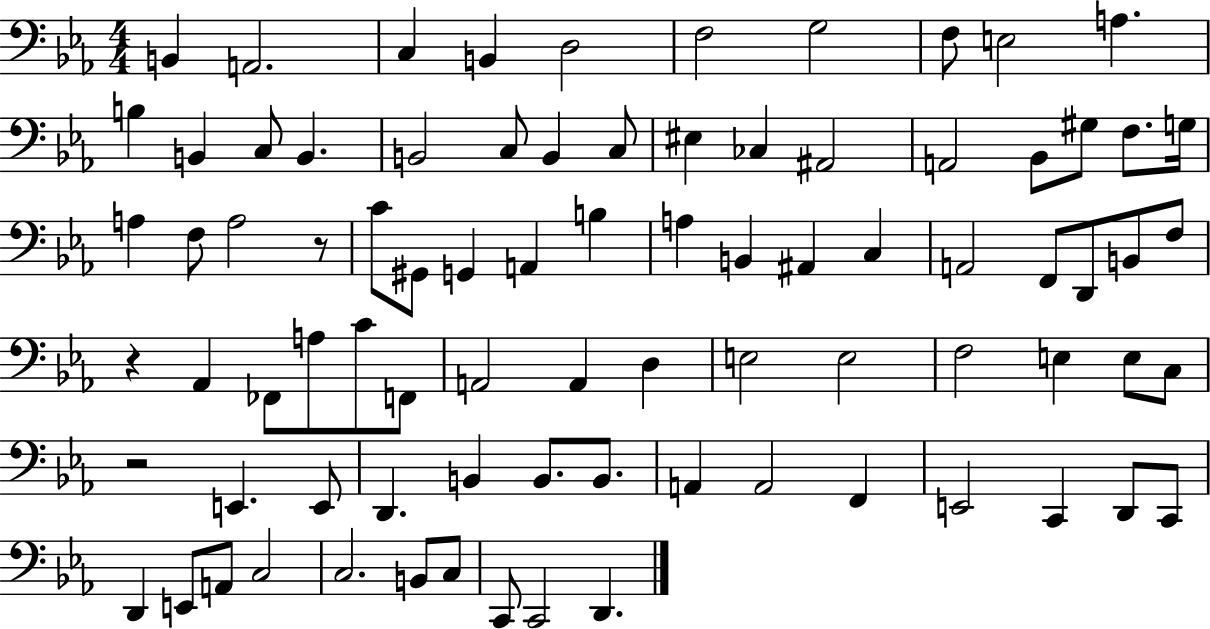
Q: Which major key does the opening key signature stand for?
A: Eb major